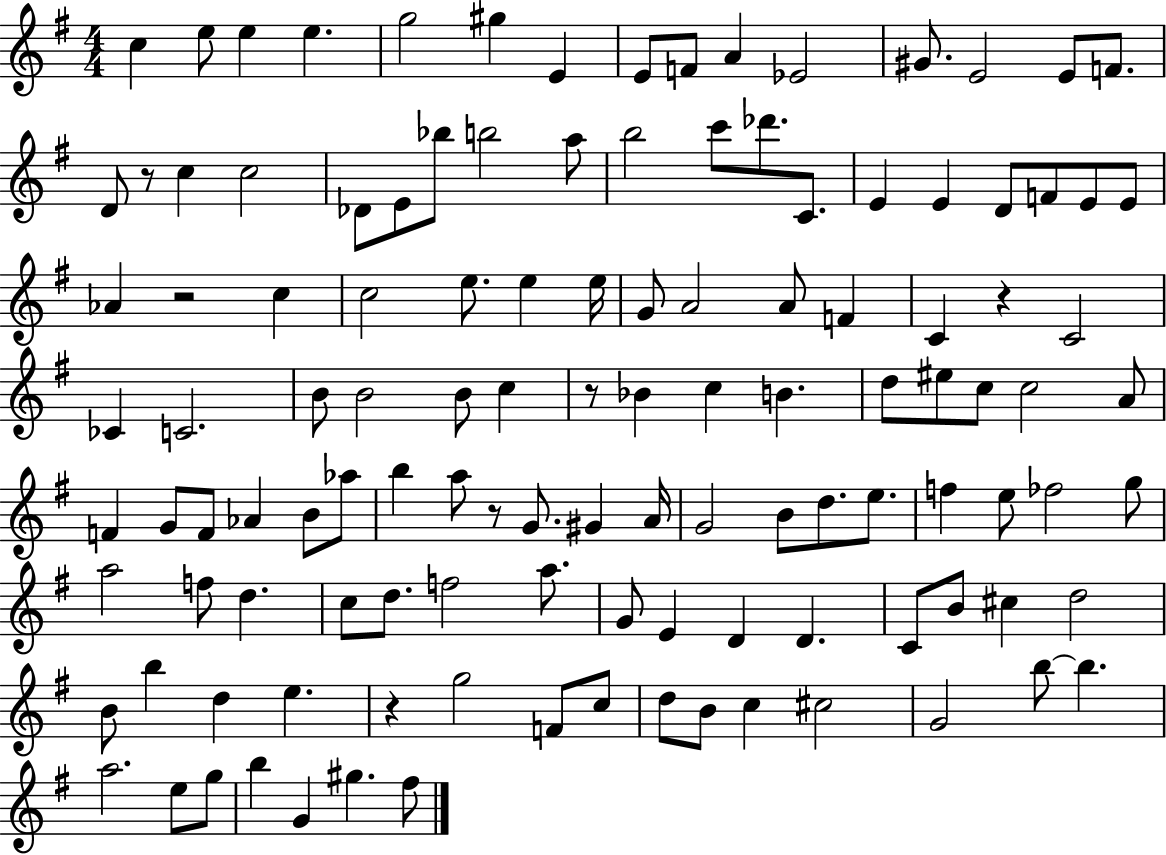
X:1
T:
M:4/4
L:1/8
K:G
c2 e e2 e3 | g4 ^g2 E2 | E =F A2 _E4 | ^G3/2 E4 E =F3/2 |
D z c2 c4 | _D E _b =b4 a | b4 c' _d'3/2 C3/2 | E2 E2 D =F E E |
_A2 z4 c2 | c4 e3/2 e2 e/2 | G A4 A =F2 | C2 z2 C4 |
_C2 =C6 | B B4 B c2 | z _B2 c2 =B3 | d ^e c c4 A |
=F2 G =F _A2 B _a | b2 a z G3/2 ^G2 A/2 | G4 B d3/2 e3/2 | =f2 e _f4 g |
a4 =f d3 | c d3/2 =f4 a3/2 | G E2 D2 D3 | C B ^c2 d4 |
B b2 d2 e3 | z2 g4 =F c | d B c2 ^c4 | G4 b- b3 |
a6 e g | b2 G2 ^g3 f |]